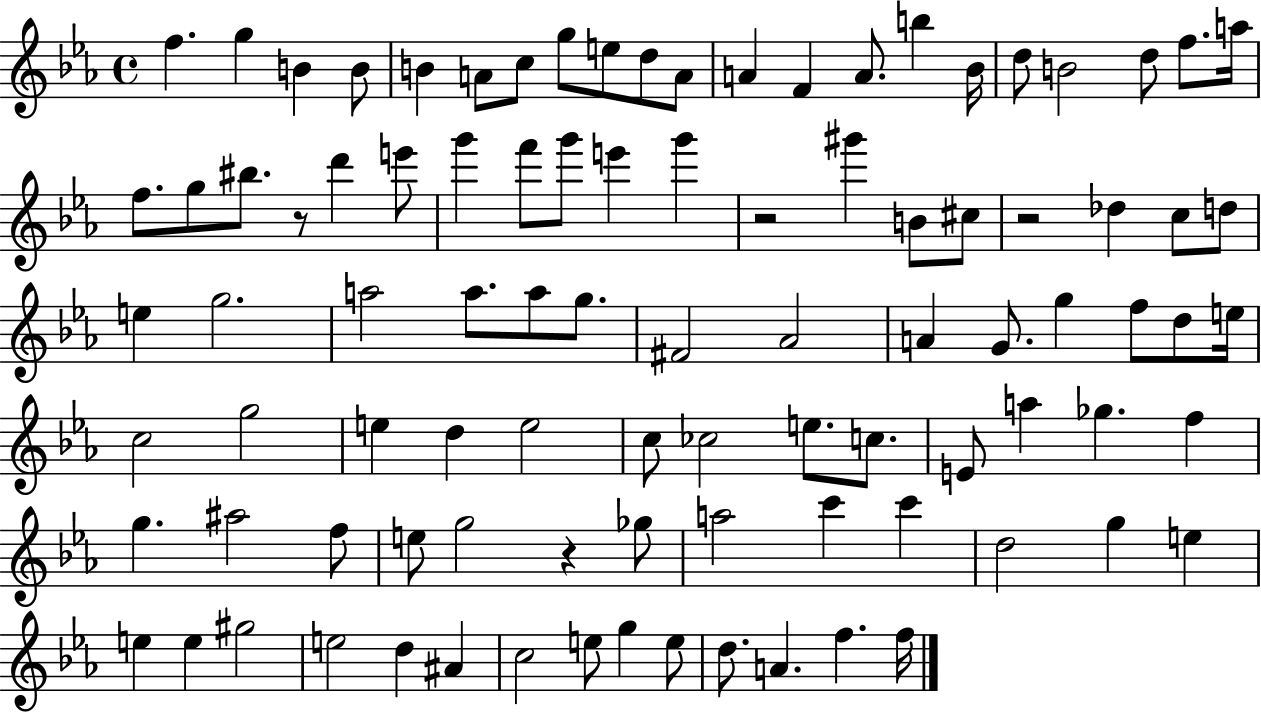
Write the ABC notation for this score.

X:1
T:
M:C
L:1/8
K:Eb
f3 g2 =B2 =B | =B2 =A c g =e d =A | =A2 F2 =A3/2 =b2 _B/2 | d =B4 d f3/2 =a/2 |
f3/2 g ^b3/2 z d'2 =e' | g'2 f' g' =e'2 g'2 | z4 ^g'2 =B ^c | z4 _d2 c =d |
=e2 g6 | =a4 =a3/2 =a g3/2 | ^F4 A4 | =A2 G3/2 g2 f d =e/2 |
c4 g4 | =e2 d2 =e4 | c _c4 =e3/2 =c3/2 | =E =a2 _g3 f2 |
g3 ^a4 f | =e g4 z2 _g | =a4 c'2 c'2 | d4 g2 =e2 |
=e2 =e2 ^g4 | =e4 d2 ^A2 | c4 =e g2 =e | d3/2 =A3 f3 f/2 |]